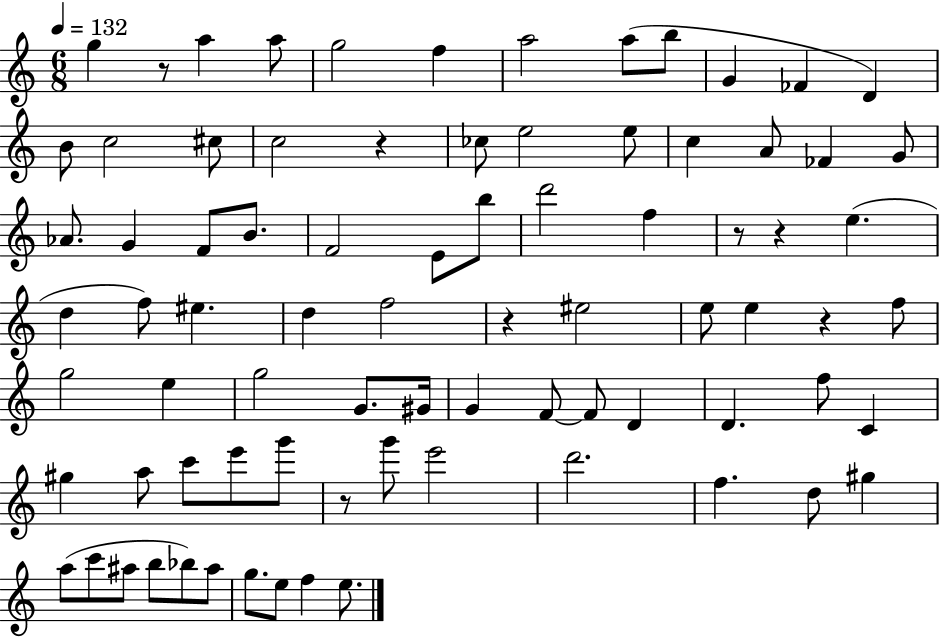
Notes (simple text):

G5/q R/e A5/q A5/e G5/h F5/q A5/h A5/e B5/e G4/q Fb4/q D4/q B4/e C5/h C#5/e C5/h R/q Cb5/e E5/h E5/e C5/q A4/e Fb4/q G4/e Ab4/e. G4/q F4/e B4/e. F4/h E4/e B5/e D6/h F5/q R/e R/q E5/q. D5/q F5/e E#5/q. D5/q F5/h R/q E#5/h E5/e E5/q R/q F5/e G5/h E5/q G5/h G4/e. G#4/s G4/q F4/e F4/e D4/q D4/q. F5/e C4/q G#5/q A5/e C6/e E6/e G6/e R/e G6/e E6/h D6/h. F5/q. D5/e G#5/q A5/e C6/e A#5/e B5/e Bb5/e A#5/e G5/e. E5/e F5/q E5/e.